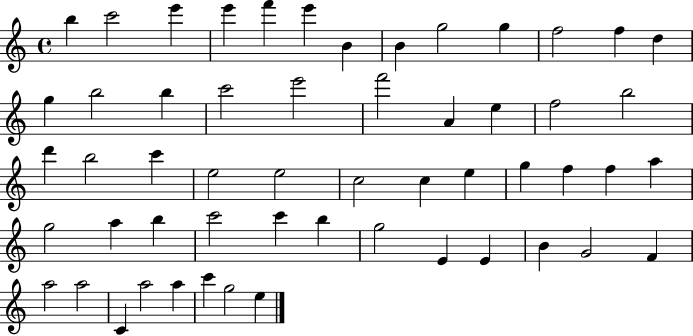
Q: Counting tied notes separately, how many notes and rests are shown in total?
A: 55